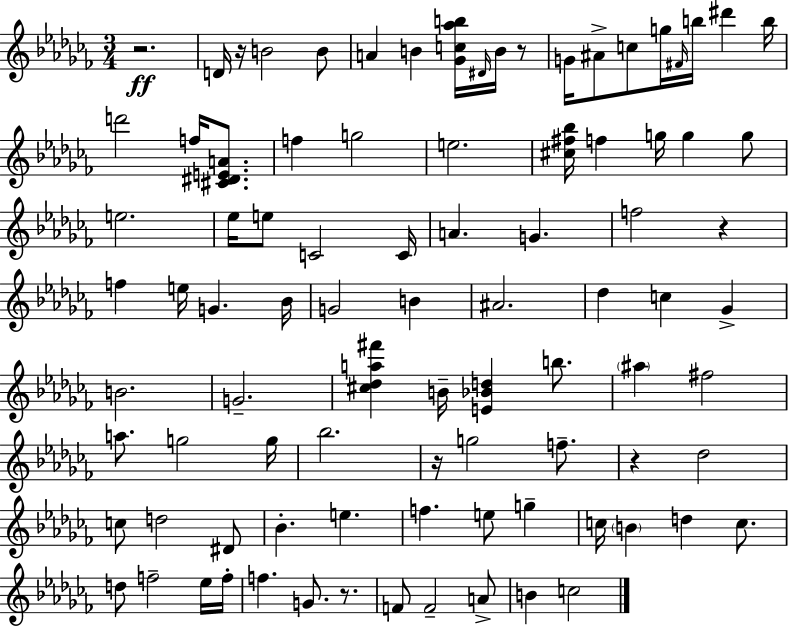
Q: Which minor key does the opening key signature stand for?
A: Ab minor